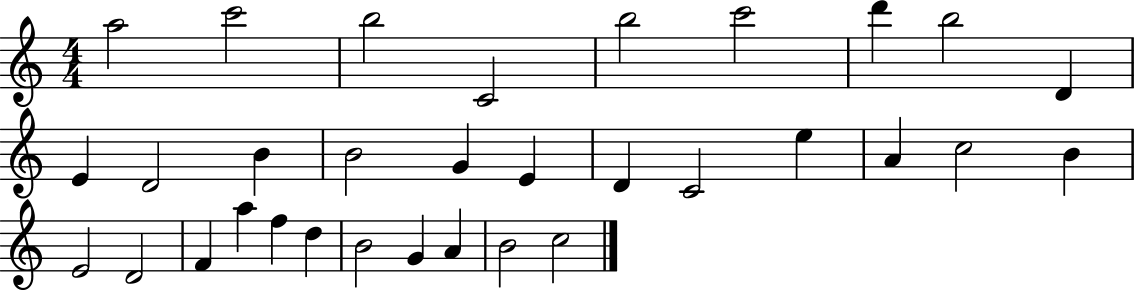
X:1
T:
M:4/4
L:1/8
K:C
a4 c'4 | b4 C4 | b4 c'4 | d'2 b4 D2 |
E2 D4 B2 | B4 G2 E2 | D2 C4 e2 | A2 c4 B2 |
E4 D4 | F2 a2 f2 d2 | B4 G2 A2 | B4 c4 |]